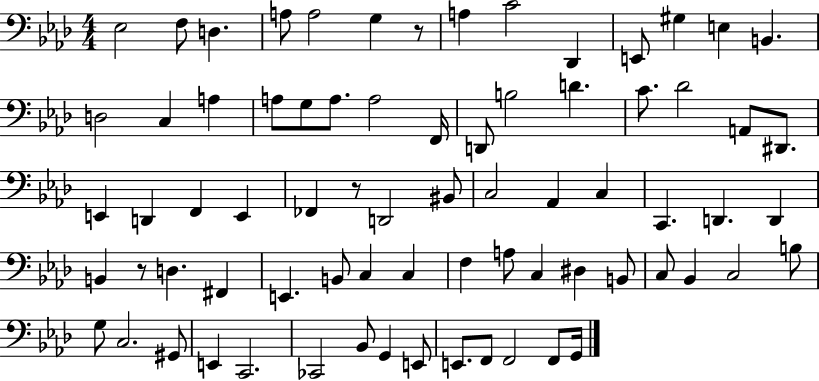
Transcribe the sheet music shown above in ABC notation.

X:1
T:
M:4/4
L:1/8
K:Ab clef=bass
E,4 F, =D,3 | =A, =A,4 G,2 z | =A,2 C4 D,,2 | =E,, ^G,2 =E,2 =B,,3 |
=D,4 C,2 =A,2 | =A, G, =A,3/2 =A,4 F,,/2 | =D,, =B,4 =D3 | C3/2 D4 =A,, ^D,,3/2 |
=E,,2 =D,,2 F,,2 =E,,2 | _F,,2 z =D,,4 ^B,, | C,4 A,,2 C,2 | C,,3 =D,,3 =D,,2 |
=B,,2 z =D,3 ^F,,2 | =E,,3 =B,, C,2 C,2 | F,2 =A, C,2 ^D,2 =B,, | C, B,,2 C,4 =B, |
G, C,6 ^G,, | =E,,2 C,,6 | _C,,4 B,, G,,2 =E,, | =E,,3/2 F,, F,,4 F,, G,,/2 |]